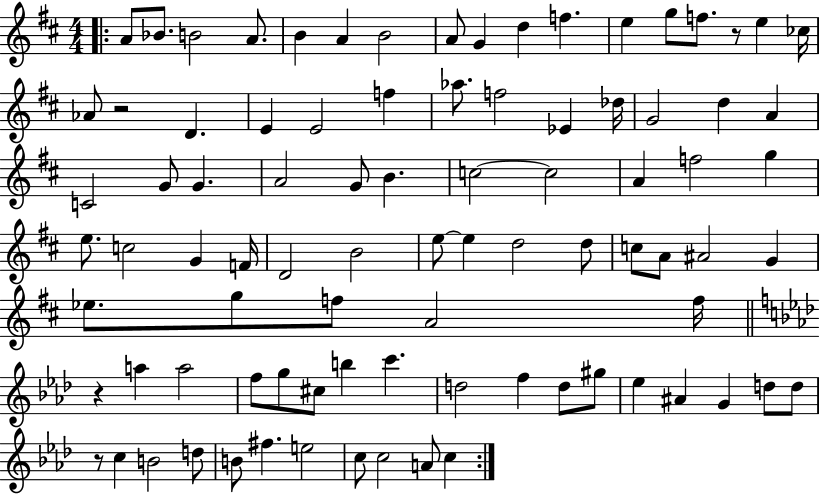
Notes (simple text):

A4/e Bb4/e. B4/h A4/e. B4/q A4/q B4/h A4/e G4/q D5/q F5/q. E5/q G5/e F5/e. R/e E5/q Cb5/s Ab4/e R/h D4/q. E4/q E4/h F5/q Ab5/e. F5/h Eb4/q Db5/s G4/h D5/q A4/q C4/h G4/e G4/q. A4/h G4/e B4/q. C5/h C5/h A4/q F5/h G5/q E5/e. C5/h G4/q F4/s D4/h B4/h E5/e E5/q D5/h D5/e C5/e A4/e A#4/h G4/q Eb5/e. G5/e F5/e A4/h F5/s R/q A5/q A5/h F5/e G5/e C#5/e B5/q C6/q. D5/h F5/q D5/e G#5/e Eb5/q A#4/q G4/q D5/e D5/e R/e C5/q B4/h D5/e B4/e F#5/q. E5/h C5/e C5/h A4/e C5/q